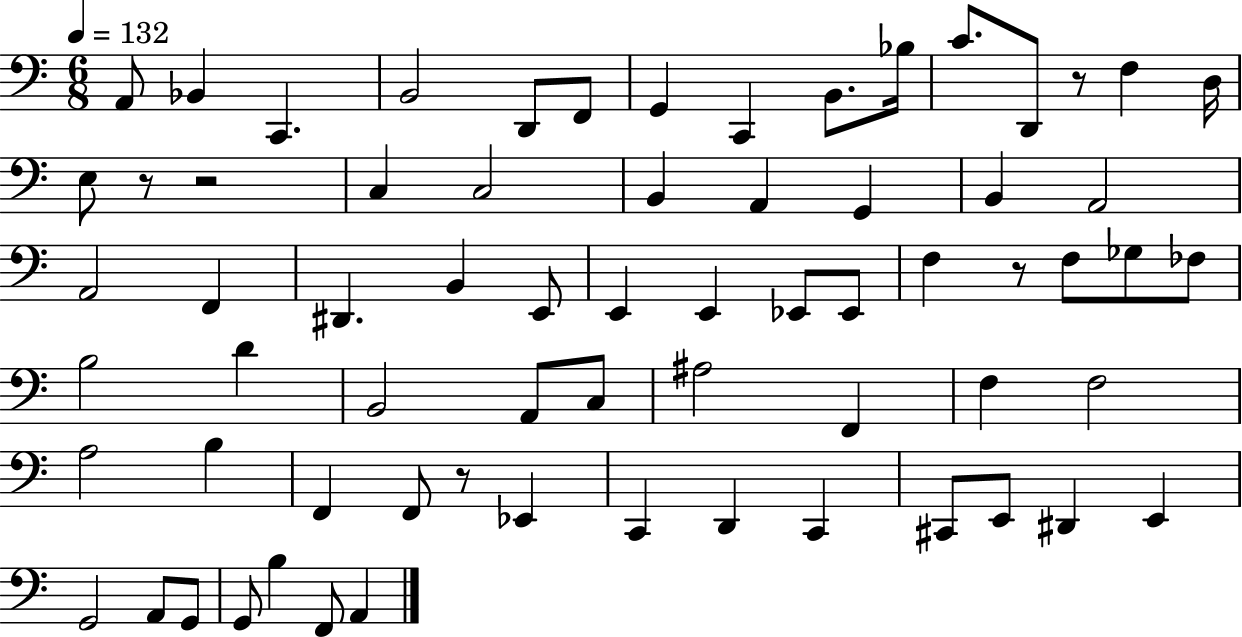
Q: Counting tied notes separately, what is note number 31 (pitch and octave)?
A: Eb2